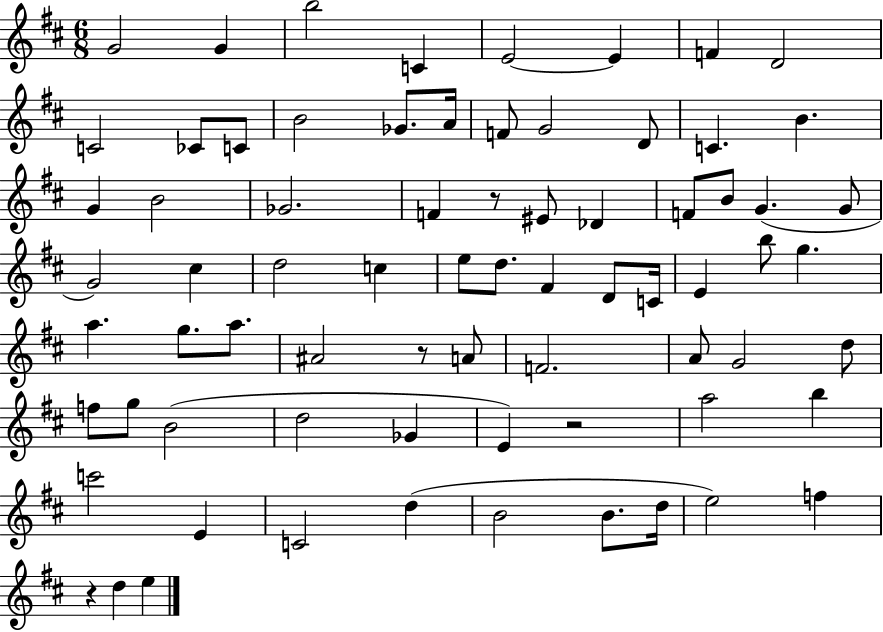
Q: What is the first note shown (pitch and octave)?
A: G4